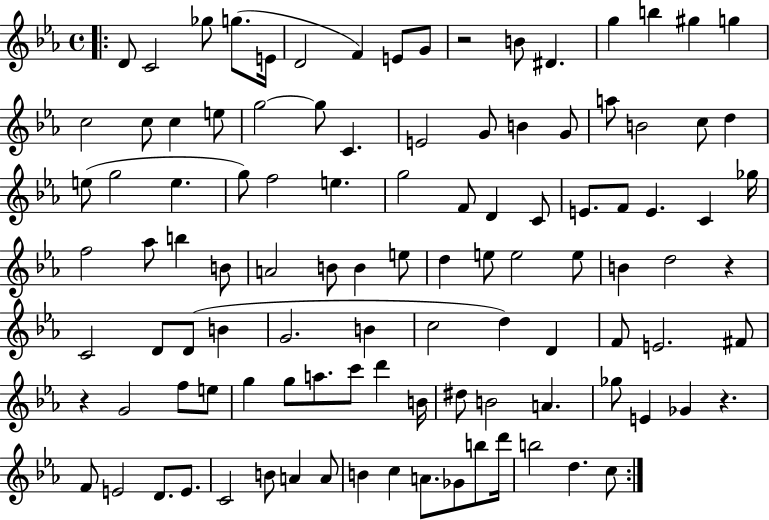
{
  \clef treble
  \time 4/4
  \defaultTimeSignature
  \key ees \major
  \repeat volta 2 { \bar ".|:" d'8 c'2 ges''8 g''8.( e'16 | d'2 f'4) e'8 g'8 | r2 b'8 dis'4. | g''4 b''4 gis''4 g''4 | \break c''2 c''8 c''4 e''8 | g''2~ g''8 c'4. | e'2 g'8 b'4 g'8 | a''8 b'2 c''8 d''4 | \break e''8( g''2 e''4. | g''8) f''2 e''4. | g''2 f'8 d'4 c'8 | e'8. f'8 e'4. c'4 ges''16 | \break f''2 aes''8 b''4 b'8 | a'2 b'8 b'4 e''8 | d''4 e''8 e''2 e''8 | b'4 d''2 r4 | \break c'2 d'8 d'8( b'4 | g'2. b'4 | c''2 d''4) d'4 | f'8 e'2. fis'8 | \break r4 g'2 f''8 e''8 | g''4 g''8 a''8. c'''8 d'''4 b'16 | dis''8 b'2 a'4. | ges''8 e'4 ges'4 r4. | \break f'8 e'2 d'8. e'8. | c'2 b'8 a'4 a'8 | b'4 c''4 a'8. ges'8 b''8 d'''16 | b''2 d''4. c''8 | \break }
}